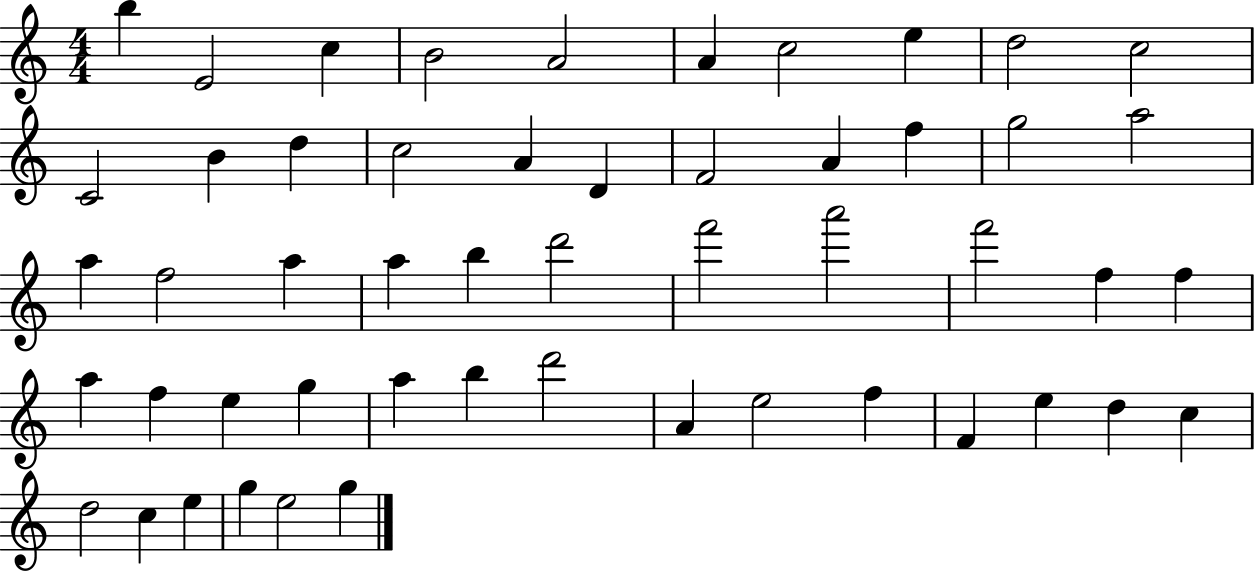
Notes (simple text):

B5/q E4/h C5/q B4/h A4/h A4/q C5/h E5/q D5/h C5/h C4/h B4/q D5/q C5/h A4/q D4/q F4/h A4/q F5/q G5/h A5/h A5/q F5/h A5/q A5/q B5/q D6/h F6/h A6/h F6/h F5/q F5/q A5/q F5/q E5/q G5/q A5/q B5/q D6/h A4/q E5/h F5/q F4/q E5/q D5/q C5/q D5/h C5/q E5/q G5/q E5/h G5/q